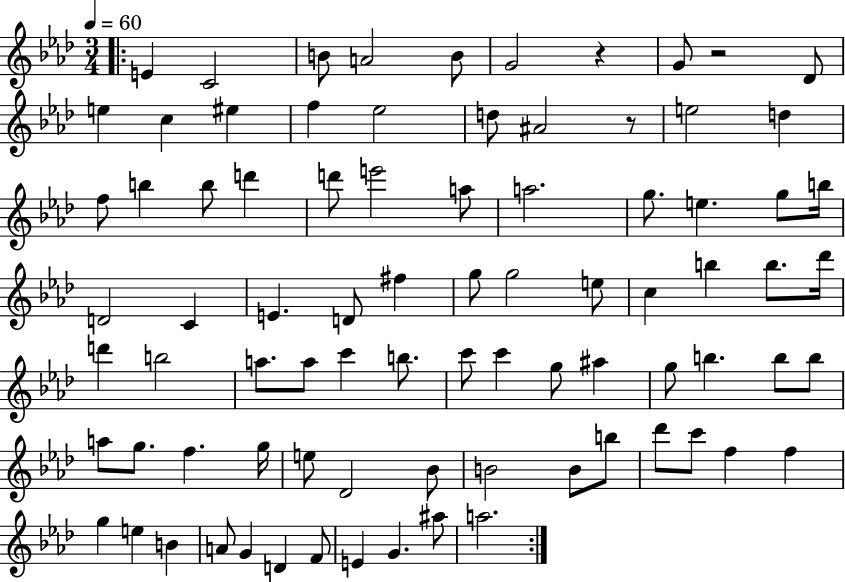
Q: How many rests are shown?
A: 3